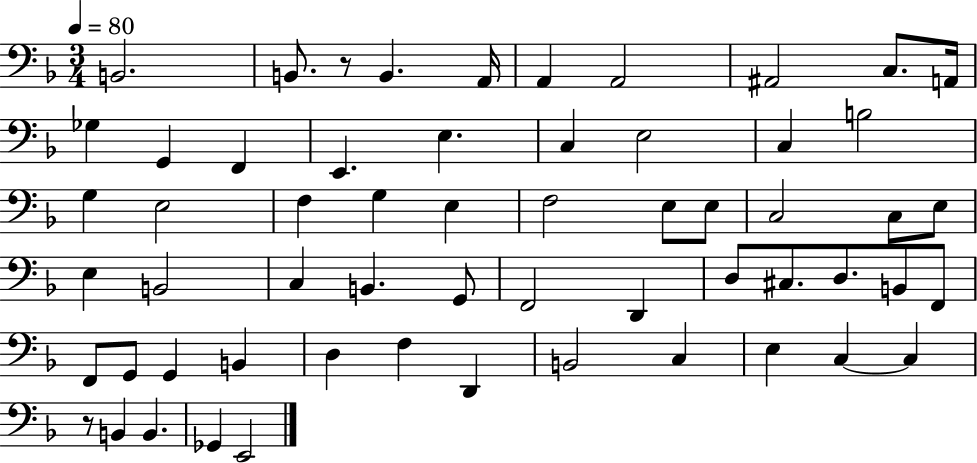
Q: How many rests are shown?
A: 2